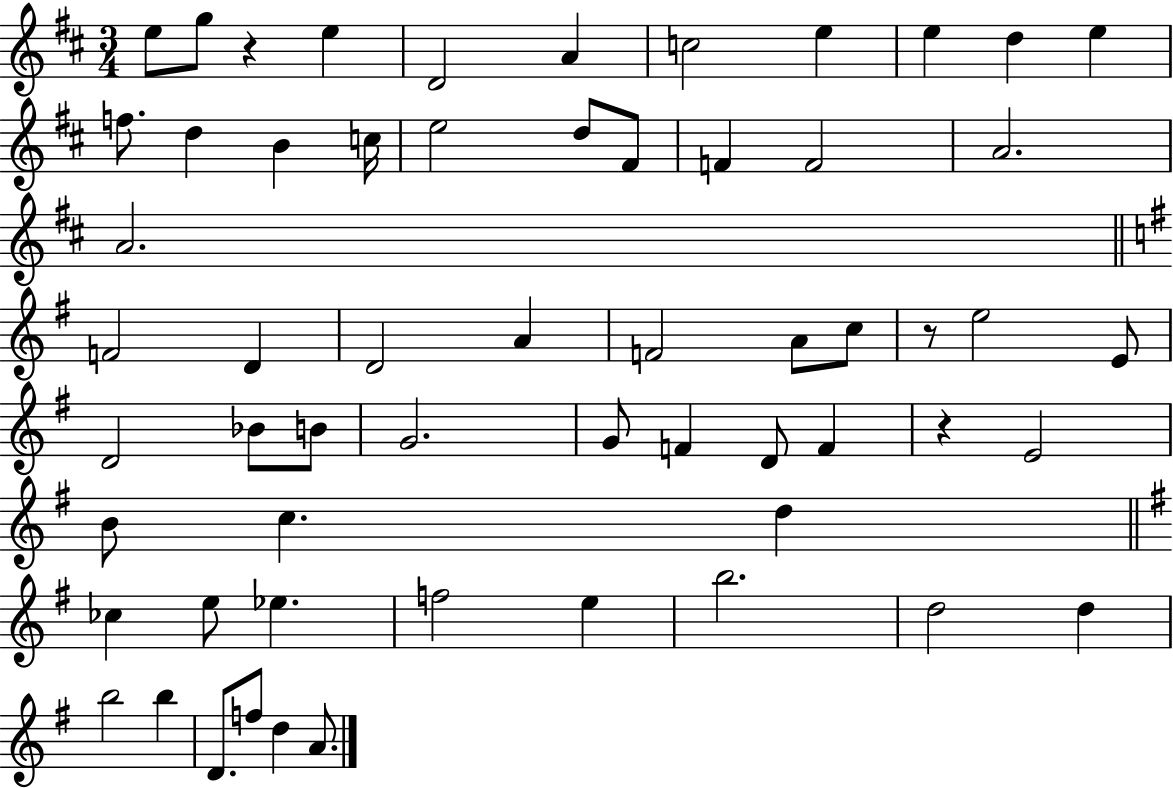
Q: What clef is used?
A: treble